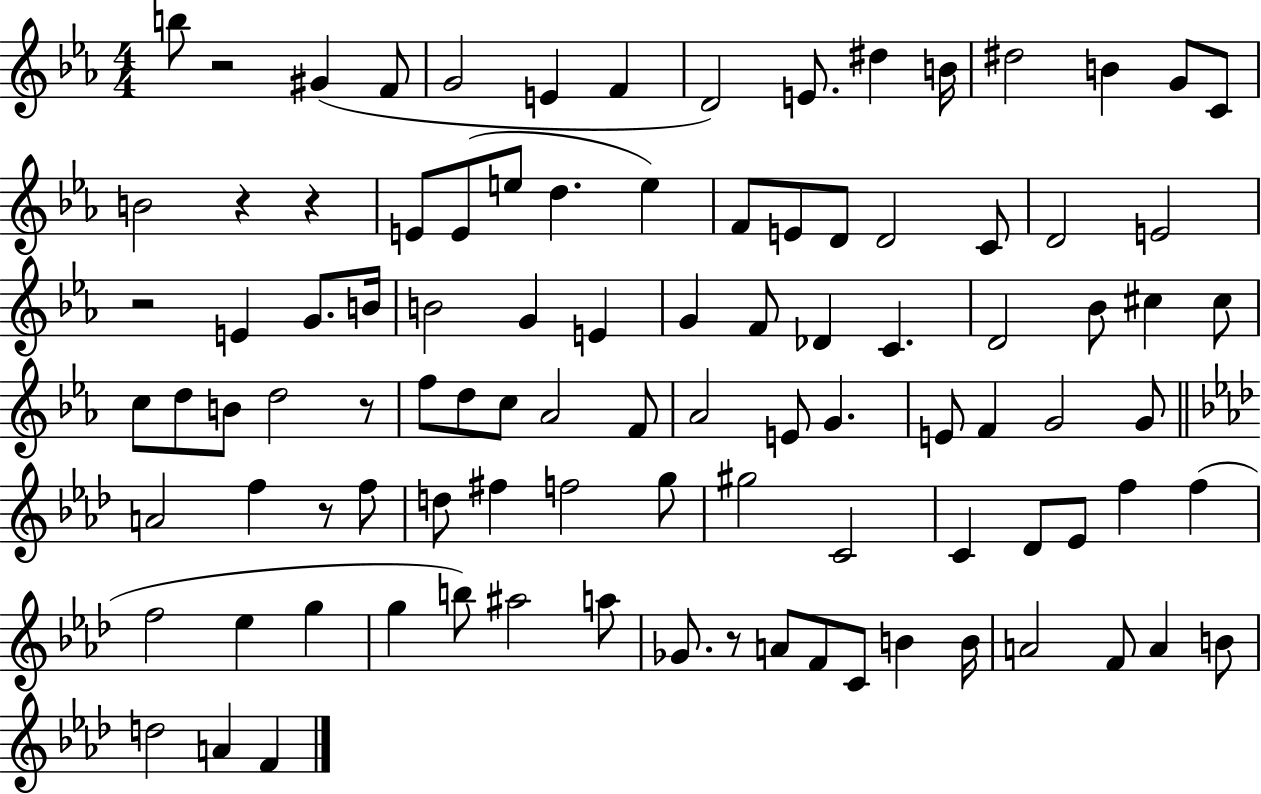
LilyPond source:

{
  \clef treble
  \numericTimeSignature
  \time 4/4
  \key ees \major
  b''8 r2 gis'4( f'8 | g'2 e'4 f'4 | d'2) e'8. dis''4 b'16 | dis''2 b'4 g'8 c'8 | \break b'2 r4 r4 | e'8 e'8( e''8 d''4. e''4) | f'8 e'8 d'8 d'2 c'8 | d'2 e'2 | \break r2 e'4 g'8. b'16 | b'2 g'4 e'4 | g'4 f'8 des'4 c'4. | d'2 bes'8 cis''4 cis''8 | \break c''8 d''8 b'8 d''2 r8 | f''8 d''8 c''8 aes'2 f'8 | aes'2 e'8 g'4. | e'8 f'4 g'2 g'8 | \break \bar "||" \break \key f \minor a'2 f''4 r8 f''8 | d''8 fis''4 f''2 g''8 | gis''2 c'2 | c'4 des'8 ees'8 f''4 f''4( | \break f''2 ees''4 g''4 | g''4 b''8) ais''2 a''8 | ges'8. r8 a'8 f'8 c'8 b'4 b'16 | a'2 f'8 a'4 b'8 | \break d''2 a'4 f'4 | \bar "|."
}